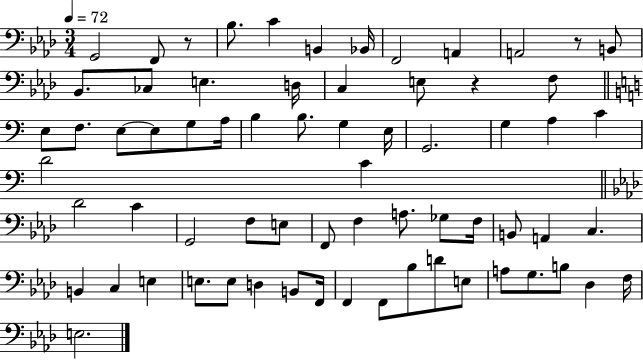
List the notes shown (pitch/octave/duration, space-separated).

G2/h F2/e R/e Bb3/e. C4/q B2/q Bb2/s F2/h A2/q A2/h R/e B2/e Bb2/e. Cb3/e E3/q. D3/s C3/q E3/e R/q F3/e E3/e F3/e. E3/e E3/e G3/e A3/s B3/q B3/e. G3/q E3/s G2/h. G3/q A3/q C4/q D4/h C4/q Db4/h C4/q G2/h F3/e E3/e F2/e F3/q A3/e. Gb3/e F3/s B2/e A2/q C3/q. B2/q C3/q E3/q E3/e. E3/e D3/q B2/e F2/s F2/q F2/e Bb3/e D4/e E3/e A3/e G3/e. B3/e Db3/q F3/s E3/h.